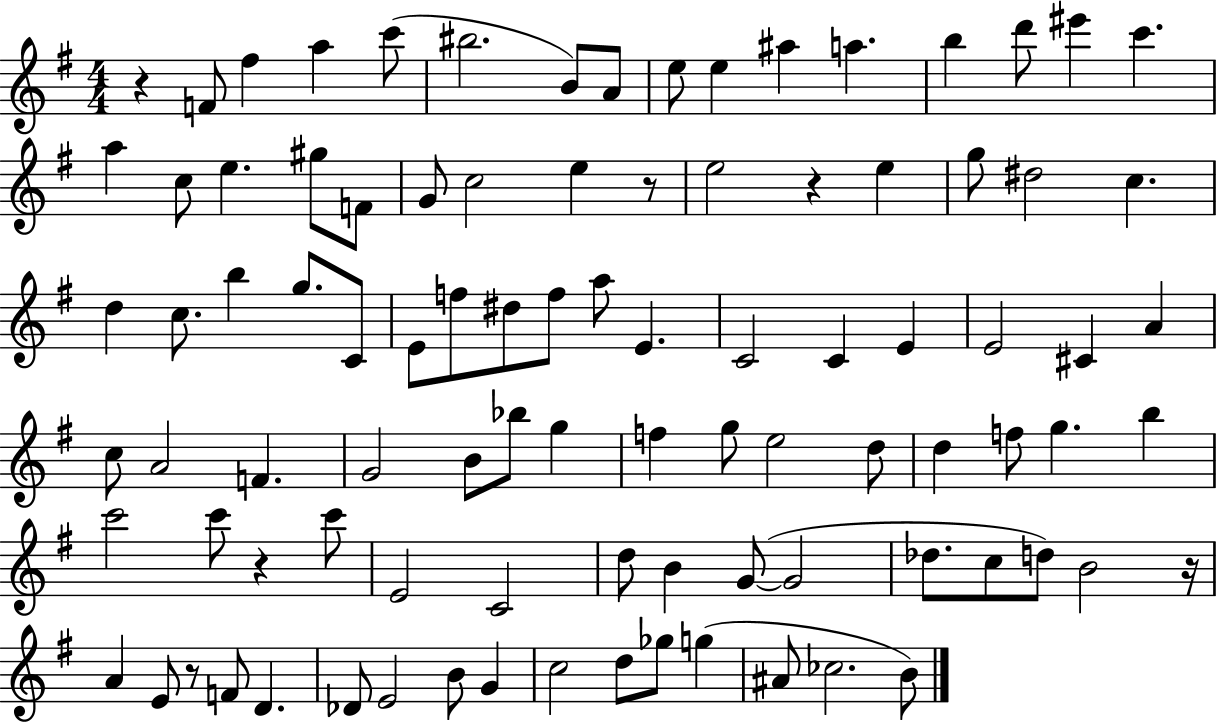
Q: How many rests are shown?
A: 6